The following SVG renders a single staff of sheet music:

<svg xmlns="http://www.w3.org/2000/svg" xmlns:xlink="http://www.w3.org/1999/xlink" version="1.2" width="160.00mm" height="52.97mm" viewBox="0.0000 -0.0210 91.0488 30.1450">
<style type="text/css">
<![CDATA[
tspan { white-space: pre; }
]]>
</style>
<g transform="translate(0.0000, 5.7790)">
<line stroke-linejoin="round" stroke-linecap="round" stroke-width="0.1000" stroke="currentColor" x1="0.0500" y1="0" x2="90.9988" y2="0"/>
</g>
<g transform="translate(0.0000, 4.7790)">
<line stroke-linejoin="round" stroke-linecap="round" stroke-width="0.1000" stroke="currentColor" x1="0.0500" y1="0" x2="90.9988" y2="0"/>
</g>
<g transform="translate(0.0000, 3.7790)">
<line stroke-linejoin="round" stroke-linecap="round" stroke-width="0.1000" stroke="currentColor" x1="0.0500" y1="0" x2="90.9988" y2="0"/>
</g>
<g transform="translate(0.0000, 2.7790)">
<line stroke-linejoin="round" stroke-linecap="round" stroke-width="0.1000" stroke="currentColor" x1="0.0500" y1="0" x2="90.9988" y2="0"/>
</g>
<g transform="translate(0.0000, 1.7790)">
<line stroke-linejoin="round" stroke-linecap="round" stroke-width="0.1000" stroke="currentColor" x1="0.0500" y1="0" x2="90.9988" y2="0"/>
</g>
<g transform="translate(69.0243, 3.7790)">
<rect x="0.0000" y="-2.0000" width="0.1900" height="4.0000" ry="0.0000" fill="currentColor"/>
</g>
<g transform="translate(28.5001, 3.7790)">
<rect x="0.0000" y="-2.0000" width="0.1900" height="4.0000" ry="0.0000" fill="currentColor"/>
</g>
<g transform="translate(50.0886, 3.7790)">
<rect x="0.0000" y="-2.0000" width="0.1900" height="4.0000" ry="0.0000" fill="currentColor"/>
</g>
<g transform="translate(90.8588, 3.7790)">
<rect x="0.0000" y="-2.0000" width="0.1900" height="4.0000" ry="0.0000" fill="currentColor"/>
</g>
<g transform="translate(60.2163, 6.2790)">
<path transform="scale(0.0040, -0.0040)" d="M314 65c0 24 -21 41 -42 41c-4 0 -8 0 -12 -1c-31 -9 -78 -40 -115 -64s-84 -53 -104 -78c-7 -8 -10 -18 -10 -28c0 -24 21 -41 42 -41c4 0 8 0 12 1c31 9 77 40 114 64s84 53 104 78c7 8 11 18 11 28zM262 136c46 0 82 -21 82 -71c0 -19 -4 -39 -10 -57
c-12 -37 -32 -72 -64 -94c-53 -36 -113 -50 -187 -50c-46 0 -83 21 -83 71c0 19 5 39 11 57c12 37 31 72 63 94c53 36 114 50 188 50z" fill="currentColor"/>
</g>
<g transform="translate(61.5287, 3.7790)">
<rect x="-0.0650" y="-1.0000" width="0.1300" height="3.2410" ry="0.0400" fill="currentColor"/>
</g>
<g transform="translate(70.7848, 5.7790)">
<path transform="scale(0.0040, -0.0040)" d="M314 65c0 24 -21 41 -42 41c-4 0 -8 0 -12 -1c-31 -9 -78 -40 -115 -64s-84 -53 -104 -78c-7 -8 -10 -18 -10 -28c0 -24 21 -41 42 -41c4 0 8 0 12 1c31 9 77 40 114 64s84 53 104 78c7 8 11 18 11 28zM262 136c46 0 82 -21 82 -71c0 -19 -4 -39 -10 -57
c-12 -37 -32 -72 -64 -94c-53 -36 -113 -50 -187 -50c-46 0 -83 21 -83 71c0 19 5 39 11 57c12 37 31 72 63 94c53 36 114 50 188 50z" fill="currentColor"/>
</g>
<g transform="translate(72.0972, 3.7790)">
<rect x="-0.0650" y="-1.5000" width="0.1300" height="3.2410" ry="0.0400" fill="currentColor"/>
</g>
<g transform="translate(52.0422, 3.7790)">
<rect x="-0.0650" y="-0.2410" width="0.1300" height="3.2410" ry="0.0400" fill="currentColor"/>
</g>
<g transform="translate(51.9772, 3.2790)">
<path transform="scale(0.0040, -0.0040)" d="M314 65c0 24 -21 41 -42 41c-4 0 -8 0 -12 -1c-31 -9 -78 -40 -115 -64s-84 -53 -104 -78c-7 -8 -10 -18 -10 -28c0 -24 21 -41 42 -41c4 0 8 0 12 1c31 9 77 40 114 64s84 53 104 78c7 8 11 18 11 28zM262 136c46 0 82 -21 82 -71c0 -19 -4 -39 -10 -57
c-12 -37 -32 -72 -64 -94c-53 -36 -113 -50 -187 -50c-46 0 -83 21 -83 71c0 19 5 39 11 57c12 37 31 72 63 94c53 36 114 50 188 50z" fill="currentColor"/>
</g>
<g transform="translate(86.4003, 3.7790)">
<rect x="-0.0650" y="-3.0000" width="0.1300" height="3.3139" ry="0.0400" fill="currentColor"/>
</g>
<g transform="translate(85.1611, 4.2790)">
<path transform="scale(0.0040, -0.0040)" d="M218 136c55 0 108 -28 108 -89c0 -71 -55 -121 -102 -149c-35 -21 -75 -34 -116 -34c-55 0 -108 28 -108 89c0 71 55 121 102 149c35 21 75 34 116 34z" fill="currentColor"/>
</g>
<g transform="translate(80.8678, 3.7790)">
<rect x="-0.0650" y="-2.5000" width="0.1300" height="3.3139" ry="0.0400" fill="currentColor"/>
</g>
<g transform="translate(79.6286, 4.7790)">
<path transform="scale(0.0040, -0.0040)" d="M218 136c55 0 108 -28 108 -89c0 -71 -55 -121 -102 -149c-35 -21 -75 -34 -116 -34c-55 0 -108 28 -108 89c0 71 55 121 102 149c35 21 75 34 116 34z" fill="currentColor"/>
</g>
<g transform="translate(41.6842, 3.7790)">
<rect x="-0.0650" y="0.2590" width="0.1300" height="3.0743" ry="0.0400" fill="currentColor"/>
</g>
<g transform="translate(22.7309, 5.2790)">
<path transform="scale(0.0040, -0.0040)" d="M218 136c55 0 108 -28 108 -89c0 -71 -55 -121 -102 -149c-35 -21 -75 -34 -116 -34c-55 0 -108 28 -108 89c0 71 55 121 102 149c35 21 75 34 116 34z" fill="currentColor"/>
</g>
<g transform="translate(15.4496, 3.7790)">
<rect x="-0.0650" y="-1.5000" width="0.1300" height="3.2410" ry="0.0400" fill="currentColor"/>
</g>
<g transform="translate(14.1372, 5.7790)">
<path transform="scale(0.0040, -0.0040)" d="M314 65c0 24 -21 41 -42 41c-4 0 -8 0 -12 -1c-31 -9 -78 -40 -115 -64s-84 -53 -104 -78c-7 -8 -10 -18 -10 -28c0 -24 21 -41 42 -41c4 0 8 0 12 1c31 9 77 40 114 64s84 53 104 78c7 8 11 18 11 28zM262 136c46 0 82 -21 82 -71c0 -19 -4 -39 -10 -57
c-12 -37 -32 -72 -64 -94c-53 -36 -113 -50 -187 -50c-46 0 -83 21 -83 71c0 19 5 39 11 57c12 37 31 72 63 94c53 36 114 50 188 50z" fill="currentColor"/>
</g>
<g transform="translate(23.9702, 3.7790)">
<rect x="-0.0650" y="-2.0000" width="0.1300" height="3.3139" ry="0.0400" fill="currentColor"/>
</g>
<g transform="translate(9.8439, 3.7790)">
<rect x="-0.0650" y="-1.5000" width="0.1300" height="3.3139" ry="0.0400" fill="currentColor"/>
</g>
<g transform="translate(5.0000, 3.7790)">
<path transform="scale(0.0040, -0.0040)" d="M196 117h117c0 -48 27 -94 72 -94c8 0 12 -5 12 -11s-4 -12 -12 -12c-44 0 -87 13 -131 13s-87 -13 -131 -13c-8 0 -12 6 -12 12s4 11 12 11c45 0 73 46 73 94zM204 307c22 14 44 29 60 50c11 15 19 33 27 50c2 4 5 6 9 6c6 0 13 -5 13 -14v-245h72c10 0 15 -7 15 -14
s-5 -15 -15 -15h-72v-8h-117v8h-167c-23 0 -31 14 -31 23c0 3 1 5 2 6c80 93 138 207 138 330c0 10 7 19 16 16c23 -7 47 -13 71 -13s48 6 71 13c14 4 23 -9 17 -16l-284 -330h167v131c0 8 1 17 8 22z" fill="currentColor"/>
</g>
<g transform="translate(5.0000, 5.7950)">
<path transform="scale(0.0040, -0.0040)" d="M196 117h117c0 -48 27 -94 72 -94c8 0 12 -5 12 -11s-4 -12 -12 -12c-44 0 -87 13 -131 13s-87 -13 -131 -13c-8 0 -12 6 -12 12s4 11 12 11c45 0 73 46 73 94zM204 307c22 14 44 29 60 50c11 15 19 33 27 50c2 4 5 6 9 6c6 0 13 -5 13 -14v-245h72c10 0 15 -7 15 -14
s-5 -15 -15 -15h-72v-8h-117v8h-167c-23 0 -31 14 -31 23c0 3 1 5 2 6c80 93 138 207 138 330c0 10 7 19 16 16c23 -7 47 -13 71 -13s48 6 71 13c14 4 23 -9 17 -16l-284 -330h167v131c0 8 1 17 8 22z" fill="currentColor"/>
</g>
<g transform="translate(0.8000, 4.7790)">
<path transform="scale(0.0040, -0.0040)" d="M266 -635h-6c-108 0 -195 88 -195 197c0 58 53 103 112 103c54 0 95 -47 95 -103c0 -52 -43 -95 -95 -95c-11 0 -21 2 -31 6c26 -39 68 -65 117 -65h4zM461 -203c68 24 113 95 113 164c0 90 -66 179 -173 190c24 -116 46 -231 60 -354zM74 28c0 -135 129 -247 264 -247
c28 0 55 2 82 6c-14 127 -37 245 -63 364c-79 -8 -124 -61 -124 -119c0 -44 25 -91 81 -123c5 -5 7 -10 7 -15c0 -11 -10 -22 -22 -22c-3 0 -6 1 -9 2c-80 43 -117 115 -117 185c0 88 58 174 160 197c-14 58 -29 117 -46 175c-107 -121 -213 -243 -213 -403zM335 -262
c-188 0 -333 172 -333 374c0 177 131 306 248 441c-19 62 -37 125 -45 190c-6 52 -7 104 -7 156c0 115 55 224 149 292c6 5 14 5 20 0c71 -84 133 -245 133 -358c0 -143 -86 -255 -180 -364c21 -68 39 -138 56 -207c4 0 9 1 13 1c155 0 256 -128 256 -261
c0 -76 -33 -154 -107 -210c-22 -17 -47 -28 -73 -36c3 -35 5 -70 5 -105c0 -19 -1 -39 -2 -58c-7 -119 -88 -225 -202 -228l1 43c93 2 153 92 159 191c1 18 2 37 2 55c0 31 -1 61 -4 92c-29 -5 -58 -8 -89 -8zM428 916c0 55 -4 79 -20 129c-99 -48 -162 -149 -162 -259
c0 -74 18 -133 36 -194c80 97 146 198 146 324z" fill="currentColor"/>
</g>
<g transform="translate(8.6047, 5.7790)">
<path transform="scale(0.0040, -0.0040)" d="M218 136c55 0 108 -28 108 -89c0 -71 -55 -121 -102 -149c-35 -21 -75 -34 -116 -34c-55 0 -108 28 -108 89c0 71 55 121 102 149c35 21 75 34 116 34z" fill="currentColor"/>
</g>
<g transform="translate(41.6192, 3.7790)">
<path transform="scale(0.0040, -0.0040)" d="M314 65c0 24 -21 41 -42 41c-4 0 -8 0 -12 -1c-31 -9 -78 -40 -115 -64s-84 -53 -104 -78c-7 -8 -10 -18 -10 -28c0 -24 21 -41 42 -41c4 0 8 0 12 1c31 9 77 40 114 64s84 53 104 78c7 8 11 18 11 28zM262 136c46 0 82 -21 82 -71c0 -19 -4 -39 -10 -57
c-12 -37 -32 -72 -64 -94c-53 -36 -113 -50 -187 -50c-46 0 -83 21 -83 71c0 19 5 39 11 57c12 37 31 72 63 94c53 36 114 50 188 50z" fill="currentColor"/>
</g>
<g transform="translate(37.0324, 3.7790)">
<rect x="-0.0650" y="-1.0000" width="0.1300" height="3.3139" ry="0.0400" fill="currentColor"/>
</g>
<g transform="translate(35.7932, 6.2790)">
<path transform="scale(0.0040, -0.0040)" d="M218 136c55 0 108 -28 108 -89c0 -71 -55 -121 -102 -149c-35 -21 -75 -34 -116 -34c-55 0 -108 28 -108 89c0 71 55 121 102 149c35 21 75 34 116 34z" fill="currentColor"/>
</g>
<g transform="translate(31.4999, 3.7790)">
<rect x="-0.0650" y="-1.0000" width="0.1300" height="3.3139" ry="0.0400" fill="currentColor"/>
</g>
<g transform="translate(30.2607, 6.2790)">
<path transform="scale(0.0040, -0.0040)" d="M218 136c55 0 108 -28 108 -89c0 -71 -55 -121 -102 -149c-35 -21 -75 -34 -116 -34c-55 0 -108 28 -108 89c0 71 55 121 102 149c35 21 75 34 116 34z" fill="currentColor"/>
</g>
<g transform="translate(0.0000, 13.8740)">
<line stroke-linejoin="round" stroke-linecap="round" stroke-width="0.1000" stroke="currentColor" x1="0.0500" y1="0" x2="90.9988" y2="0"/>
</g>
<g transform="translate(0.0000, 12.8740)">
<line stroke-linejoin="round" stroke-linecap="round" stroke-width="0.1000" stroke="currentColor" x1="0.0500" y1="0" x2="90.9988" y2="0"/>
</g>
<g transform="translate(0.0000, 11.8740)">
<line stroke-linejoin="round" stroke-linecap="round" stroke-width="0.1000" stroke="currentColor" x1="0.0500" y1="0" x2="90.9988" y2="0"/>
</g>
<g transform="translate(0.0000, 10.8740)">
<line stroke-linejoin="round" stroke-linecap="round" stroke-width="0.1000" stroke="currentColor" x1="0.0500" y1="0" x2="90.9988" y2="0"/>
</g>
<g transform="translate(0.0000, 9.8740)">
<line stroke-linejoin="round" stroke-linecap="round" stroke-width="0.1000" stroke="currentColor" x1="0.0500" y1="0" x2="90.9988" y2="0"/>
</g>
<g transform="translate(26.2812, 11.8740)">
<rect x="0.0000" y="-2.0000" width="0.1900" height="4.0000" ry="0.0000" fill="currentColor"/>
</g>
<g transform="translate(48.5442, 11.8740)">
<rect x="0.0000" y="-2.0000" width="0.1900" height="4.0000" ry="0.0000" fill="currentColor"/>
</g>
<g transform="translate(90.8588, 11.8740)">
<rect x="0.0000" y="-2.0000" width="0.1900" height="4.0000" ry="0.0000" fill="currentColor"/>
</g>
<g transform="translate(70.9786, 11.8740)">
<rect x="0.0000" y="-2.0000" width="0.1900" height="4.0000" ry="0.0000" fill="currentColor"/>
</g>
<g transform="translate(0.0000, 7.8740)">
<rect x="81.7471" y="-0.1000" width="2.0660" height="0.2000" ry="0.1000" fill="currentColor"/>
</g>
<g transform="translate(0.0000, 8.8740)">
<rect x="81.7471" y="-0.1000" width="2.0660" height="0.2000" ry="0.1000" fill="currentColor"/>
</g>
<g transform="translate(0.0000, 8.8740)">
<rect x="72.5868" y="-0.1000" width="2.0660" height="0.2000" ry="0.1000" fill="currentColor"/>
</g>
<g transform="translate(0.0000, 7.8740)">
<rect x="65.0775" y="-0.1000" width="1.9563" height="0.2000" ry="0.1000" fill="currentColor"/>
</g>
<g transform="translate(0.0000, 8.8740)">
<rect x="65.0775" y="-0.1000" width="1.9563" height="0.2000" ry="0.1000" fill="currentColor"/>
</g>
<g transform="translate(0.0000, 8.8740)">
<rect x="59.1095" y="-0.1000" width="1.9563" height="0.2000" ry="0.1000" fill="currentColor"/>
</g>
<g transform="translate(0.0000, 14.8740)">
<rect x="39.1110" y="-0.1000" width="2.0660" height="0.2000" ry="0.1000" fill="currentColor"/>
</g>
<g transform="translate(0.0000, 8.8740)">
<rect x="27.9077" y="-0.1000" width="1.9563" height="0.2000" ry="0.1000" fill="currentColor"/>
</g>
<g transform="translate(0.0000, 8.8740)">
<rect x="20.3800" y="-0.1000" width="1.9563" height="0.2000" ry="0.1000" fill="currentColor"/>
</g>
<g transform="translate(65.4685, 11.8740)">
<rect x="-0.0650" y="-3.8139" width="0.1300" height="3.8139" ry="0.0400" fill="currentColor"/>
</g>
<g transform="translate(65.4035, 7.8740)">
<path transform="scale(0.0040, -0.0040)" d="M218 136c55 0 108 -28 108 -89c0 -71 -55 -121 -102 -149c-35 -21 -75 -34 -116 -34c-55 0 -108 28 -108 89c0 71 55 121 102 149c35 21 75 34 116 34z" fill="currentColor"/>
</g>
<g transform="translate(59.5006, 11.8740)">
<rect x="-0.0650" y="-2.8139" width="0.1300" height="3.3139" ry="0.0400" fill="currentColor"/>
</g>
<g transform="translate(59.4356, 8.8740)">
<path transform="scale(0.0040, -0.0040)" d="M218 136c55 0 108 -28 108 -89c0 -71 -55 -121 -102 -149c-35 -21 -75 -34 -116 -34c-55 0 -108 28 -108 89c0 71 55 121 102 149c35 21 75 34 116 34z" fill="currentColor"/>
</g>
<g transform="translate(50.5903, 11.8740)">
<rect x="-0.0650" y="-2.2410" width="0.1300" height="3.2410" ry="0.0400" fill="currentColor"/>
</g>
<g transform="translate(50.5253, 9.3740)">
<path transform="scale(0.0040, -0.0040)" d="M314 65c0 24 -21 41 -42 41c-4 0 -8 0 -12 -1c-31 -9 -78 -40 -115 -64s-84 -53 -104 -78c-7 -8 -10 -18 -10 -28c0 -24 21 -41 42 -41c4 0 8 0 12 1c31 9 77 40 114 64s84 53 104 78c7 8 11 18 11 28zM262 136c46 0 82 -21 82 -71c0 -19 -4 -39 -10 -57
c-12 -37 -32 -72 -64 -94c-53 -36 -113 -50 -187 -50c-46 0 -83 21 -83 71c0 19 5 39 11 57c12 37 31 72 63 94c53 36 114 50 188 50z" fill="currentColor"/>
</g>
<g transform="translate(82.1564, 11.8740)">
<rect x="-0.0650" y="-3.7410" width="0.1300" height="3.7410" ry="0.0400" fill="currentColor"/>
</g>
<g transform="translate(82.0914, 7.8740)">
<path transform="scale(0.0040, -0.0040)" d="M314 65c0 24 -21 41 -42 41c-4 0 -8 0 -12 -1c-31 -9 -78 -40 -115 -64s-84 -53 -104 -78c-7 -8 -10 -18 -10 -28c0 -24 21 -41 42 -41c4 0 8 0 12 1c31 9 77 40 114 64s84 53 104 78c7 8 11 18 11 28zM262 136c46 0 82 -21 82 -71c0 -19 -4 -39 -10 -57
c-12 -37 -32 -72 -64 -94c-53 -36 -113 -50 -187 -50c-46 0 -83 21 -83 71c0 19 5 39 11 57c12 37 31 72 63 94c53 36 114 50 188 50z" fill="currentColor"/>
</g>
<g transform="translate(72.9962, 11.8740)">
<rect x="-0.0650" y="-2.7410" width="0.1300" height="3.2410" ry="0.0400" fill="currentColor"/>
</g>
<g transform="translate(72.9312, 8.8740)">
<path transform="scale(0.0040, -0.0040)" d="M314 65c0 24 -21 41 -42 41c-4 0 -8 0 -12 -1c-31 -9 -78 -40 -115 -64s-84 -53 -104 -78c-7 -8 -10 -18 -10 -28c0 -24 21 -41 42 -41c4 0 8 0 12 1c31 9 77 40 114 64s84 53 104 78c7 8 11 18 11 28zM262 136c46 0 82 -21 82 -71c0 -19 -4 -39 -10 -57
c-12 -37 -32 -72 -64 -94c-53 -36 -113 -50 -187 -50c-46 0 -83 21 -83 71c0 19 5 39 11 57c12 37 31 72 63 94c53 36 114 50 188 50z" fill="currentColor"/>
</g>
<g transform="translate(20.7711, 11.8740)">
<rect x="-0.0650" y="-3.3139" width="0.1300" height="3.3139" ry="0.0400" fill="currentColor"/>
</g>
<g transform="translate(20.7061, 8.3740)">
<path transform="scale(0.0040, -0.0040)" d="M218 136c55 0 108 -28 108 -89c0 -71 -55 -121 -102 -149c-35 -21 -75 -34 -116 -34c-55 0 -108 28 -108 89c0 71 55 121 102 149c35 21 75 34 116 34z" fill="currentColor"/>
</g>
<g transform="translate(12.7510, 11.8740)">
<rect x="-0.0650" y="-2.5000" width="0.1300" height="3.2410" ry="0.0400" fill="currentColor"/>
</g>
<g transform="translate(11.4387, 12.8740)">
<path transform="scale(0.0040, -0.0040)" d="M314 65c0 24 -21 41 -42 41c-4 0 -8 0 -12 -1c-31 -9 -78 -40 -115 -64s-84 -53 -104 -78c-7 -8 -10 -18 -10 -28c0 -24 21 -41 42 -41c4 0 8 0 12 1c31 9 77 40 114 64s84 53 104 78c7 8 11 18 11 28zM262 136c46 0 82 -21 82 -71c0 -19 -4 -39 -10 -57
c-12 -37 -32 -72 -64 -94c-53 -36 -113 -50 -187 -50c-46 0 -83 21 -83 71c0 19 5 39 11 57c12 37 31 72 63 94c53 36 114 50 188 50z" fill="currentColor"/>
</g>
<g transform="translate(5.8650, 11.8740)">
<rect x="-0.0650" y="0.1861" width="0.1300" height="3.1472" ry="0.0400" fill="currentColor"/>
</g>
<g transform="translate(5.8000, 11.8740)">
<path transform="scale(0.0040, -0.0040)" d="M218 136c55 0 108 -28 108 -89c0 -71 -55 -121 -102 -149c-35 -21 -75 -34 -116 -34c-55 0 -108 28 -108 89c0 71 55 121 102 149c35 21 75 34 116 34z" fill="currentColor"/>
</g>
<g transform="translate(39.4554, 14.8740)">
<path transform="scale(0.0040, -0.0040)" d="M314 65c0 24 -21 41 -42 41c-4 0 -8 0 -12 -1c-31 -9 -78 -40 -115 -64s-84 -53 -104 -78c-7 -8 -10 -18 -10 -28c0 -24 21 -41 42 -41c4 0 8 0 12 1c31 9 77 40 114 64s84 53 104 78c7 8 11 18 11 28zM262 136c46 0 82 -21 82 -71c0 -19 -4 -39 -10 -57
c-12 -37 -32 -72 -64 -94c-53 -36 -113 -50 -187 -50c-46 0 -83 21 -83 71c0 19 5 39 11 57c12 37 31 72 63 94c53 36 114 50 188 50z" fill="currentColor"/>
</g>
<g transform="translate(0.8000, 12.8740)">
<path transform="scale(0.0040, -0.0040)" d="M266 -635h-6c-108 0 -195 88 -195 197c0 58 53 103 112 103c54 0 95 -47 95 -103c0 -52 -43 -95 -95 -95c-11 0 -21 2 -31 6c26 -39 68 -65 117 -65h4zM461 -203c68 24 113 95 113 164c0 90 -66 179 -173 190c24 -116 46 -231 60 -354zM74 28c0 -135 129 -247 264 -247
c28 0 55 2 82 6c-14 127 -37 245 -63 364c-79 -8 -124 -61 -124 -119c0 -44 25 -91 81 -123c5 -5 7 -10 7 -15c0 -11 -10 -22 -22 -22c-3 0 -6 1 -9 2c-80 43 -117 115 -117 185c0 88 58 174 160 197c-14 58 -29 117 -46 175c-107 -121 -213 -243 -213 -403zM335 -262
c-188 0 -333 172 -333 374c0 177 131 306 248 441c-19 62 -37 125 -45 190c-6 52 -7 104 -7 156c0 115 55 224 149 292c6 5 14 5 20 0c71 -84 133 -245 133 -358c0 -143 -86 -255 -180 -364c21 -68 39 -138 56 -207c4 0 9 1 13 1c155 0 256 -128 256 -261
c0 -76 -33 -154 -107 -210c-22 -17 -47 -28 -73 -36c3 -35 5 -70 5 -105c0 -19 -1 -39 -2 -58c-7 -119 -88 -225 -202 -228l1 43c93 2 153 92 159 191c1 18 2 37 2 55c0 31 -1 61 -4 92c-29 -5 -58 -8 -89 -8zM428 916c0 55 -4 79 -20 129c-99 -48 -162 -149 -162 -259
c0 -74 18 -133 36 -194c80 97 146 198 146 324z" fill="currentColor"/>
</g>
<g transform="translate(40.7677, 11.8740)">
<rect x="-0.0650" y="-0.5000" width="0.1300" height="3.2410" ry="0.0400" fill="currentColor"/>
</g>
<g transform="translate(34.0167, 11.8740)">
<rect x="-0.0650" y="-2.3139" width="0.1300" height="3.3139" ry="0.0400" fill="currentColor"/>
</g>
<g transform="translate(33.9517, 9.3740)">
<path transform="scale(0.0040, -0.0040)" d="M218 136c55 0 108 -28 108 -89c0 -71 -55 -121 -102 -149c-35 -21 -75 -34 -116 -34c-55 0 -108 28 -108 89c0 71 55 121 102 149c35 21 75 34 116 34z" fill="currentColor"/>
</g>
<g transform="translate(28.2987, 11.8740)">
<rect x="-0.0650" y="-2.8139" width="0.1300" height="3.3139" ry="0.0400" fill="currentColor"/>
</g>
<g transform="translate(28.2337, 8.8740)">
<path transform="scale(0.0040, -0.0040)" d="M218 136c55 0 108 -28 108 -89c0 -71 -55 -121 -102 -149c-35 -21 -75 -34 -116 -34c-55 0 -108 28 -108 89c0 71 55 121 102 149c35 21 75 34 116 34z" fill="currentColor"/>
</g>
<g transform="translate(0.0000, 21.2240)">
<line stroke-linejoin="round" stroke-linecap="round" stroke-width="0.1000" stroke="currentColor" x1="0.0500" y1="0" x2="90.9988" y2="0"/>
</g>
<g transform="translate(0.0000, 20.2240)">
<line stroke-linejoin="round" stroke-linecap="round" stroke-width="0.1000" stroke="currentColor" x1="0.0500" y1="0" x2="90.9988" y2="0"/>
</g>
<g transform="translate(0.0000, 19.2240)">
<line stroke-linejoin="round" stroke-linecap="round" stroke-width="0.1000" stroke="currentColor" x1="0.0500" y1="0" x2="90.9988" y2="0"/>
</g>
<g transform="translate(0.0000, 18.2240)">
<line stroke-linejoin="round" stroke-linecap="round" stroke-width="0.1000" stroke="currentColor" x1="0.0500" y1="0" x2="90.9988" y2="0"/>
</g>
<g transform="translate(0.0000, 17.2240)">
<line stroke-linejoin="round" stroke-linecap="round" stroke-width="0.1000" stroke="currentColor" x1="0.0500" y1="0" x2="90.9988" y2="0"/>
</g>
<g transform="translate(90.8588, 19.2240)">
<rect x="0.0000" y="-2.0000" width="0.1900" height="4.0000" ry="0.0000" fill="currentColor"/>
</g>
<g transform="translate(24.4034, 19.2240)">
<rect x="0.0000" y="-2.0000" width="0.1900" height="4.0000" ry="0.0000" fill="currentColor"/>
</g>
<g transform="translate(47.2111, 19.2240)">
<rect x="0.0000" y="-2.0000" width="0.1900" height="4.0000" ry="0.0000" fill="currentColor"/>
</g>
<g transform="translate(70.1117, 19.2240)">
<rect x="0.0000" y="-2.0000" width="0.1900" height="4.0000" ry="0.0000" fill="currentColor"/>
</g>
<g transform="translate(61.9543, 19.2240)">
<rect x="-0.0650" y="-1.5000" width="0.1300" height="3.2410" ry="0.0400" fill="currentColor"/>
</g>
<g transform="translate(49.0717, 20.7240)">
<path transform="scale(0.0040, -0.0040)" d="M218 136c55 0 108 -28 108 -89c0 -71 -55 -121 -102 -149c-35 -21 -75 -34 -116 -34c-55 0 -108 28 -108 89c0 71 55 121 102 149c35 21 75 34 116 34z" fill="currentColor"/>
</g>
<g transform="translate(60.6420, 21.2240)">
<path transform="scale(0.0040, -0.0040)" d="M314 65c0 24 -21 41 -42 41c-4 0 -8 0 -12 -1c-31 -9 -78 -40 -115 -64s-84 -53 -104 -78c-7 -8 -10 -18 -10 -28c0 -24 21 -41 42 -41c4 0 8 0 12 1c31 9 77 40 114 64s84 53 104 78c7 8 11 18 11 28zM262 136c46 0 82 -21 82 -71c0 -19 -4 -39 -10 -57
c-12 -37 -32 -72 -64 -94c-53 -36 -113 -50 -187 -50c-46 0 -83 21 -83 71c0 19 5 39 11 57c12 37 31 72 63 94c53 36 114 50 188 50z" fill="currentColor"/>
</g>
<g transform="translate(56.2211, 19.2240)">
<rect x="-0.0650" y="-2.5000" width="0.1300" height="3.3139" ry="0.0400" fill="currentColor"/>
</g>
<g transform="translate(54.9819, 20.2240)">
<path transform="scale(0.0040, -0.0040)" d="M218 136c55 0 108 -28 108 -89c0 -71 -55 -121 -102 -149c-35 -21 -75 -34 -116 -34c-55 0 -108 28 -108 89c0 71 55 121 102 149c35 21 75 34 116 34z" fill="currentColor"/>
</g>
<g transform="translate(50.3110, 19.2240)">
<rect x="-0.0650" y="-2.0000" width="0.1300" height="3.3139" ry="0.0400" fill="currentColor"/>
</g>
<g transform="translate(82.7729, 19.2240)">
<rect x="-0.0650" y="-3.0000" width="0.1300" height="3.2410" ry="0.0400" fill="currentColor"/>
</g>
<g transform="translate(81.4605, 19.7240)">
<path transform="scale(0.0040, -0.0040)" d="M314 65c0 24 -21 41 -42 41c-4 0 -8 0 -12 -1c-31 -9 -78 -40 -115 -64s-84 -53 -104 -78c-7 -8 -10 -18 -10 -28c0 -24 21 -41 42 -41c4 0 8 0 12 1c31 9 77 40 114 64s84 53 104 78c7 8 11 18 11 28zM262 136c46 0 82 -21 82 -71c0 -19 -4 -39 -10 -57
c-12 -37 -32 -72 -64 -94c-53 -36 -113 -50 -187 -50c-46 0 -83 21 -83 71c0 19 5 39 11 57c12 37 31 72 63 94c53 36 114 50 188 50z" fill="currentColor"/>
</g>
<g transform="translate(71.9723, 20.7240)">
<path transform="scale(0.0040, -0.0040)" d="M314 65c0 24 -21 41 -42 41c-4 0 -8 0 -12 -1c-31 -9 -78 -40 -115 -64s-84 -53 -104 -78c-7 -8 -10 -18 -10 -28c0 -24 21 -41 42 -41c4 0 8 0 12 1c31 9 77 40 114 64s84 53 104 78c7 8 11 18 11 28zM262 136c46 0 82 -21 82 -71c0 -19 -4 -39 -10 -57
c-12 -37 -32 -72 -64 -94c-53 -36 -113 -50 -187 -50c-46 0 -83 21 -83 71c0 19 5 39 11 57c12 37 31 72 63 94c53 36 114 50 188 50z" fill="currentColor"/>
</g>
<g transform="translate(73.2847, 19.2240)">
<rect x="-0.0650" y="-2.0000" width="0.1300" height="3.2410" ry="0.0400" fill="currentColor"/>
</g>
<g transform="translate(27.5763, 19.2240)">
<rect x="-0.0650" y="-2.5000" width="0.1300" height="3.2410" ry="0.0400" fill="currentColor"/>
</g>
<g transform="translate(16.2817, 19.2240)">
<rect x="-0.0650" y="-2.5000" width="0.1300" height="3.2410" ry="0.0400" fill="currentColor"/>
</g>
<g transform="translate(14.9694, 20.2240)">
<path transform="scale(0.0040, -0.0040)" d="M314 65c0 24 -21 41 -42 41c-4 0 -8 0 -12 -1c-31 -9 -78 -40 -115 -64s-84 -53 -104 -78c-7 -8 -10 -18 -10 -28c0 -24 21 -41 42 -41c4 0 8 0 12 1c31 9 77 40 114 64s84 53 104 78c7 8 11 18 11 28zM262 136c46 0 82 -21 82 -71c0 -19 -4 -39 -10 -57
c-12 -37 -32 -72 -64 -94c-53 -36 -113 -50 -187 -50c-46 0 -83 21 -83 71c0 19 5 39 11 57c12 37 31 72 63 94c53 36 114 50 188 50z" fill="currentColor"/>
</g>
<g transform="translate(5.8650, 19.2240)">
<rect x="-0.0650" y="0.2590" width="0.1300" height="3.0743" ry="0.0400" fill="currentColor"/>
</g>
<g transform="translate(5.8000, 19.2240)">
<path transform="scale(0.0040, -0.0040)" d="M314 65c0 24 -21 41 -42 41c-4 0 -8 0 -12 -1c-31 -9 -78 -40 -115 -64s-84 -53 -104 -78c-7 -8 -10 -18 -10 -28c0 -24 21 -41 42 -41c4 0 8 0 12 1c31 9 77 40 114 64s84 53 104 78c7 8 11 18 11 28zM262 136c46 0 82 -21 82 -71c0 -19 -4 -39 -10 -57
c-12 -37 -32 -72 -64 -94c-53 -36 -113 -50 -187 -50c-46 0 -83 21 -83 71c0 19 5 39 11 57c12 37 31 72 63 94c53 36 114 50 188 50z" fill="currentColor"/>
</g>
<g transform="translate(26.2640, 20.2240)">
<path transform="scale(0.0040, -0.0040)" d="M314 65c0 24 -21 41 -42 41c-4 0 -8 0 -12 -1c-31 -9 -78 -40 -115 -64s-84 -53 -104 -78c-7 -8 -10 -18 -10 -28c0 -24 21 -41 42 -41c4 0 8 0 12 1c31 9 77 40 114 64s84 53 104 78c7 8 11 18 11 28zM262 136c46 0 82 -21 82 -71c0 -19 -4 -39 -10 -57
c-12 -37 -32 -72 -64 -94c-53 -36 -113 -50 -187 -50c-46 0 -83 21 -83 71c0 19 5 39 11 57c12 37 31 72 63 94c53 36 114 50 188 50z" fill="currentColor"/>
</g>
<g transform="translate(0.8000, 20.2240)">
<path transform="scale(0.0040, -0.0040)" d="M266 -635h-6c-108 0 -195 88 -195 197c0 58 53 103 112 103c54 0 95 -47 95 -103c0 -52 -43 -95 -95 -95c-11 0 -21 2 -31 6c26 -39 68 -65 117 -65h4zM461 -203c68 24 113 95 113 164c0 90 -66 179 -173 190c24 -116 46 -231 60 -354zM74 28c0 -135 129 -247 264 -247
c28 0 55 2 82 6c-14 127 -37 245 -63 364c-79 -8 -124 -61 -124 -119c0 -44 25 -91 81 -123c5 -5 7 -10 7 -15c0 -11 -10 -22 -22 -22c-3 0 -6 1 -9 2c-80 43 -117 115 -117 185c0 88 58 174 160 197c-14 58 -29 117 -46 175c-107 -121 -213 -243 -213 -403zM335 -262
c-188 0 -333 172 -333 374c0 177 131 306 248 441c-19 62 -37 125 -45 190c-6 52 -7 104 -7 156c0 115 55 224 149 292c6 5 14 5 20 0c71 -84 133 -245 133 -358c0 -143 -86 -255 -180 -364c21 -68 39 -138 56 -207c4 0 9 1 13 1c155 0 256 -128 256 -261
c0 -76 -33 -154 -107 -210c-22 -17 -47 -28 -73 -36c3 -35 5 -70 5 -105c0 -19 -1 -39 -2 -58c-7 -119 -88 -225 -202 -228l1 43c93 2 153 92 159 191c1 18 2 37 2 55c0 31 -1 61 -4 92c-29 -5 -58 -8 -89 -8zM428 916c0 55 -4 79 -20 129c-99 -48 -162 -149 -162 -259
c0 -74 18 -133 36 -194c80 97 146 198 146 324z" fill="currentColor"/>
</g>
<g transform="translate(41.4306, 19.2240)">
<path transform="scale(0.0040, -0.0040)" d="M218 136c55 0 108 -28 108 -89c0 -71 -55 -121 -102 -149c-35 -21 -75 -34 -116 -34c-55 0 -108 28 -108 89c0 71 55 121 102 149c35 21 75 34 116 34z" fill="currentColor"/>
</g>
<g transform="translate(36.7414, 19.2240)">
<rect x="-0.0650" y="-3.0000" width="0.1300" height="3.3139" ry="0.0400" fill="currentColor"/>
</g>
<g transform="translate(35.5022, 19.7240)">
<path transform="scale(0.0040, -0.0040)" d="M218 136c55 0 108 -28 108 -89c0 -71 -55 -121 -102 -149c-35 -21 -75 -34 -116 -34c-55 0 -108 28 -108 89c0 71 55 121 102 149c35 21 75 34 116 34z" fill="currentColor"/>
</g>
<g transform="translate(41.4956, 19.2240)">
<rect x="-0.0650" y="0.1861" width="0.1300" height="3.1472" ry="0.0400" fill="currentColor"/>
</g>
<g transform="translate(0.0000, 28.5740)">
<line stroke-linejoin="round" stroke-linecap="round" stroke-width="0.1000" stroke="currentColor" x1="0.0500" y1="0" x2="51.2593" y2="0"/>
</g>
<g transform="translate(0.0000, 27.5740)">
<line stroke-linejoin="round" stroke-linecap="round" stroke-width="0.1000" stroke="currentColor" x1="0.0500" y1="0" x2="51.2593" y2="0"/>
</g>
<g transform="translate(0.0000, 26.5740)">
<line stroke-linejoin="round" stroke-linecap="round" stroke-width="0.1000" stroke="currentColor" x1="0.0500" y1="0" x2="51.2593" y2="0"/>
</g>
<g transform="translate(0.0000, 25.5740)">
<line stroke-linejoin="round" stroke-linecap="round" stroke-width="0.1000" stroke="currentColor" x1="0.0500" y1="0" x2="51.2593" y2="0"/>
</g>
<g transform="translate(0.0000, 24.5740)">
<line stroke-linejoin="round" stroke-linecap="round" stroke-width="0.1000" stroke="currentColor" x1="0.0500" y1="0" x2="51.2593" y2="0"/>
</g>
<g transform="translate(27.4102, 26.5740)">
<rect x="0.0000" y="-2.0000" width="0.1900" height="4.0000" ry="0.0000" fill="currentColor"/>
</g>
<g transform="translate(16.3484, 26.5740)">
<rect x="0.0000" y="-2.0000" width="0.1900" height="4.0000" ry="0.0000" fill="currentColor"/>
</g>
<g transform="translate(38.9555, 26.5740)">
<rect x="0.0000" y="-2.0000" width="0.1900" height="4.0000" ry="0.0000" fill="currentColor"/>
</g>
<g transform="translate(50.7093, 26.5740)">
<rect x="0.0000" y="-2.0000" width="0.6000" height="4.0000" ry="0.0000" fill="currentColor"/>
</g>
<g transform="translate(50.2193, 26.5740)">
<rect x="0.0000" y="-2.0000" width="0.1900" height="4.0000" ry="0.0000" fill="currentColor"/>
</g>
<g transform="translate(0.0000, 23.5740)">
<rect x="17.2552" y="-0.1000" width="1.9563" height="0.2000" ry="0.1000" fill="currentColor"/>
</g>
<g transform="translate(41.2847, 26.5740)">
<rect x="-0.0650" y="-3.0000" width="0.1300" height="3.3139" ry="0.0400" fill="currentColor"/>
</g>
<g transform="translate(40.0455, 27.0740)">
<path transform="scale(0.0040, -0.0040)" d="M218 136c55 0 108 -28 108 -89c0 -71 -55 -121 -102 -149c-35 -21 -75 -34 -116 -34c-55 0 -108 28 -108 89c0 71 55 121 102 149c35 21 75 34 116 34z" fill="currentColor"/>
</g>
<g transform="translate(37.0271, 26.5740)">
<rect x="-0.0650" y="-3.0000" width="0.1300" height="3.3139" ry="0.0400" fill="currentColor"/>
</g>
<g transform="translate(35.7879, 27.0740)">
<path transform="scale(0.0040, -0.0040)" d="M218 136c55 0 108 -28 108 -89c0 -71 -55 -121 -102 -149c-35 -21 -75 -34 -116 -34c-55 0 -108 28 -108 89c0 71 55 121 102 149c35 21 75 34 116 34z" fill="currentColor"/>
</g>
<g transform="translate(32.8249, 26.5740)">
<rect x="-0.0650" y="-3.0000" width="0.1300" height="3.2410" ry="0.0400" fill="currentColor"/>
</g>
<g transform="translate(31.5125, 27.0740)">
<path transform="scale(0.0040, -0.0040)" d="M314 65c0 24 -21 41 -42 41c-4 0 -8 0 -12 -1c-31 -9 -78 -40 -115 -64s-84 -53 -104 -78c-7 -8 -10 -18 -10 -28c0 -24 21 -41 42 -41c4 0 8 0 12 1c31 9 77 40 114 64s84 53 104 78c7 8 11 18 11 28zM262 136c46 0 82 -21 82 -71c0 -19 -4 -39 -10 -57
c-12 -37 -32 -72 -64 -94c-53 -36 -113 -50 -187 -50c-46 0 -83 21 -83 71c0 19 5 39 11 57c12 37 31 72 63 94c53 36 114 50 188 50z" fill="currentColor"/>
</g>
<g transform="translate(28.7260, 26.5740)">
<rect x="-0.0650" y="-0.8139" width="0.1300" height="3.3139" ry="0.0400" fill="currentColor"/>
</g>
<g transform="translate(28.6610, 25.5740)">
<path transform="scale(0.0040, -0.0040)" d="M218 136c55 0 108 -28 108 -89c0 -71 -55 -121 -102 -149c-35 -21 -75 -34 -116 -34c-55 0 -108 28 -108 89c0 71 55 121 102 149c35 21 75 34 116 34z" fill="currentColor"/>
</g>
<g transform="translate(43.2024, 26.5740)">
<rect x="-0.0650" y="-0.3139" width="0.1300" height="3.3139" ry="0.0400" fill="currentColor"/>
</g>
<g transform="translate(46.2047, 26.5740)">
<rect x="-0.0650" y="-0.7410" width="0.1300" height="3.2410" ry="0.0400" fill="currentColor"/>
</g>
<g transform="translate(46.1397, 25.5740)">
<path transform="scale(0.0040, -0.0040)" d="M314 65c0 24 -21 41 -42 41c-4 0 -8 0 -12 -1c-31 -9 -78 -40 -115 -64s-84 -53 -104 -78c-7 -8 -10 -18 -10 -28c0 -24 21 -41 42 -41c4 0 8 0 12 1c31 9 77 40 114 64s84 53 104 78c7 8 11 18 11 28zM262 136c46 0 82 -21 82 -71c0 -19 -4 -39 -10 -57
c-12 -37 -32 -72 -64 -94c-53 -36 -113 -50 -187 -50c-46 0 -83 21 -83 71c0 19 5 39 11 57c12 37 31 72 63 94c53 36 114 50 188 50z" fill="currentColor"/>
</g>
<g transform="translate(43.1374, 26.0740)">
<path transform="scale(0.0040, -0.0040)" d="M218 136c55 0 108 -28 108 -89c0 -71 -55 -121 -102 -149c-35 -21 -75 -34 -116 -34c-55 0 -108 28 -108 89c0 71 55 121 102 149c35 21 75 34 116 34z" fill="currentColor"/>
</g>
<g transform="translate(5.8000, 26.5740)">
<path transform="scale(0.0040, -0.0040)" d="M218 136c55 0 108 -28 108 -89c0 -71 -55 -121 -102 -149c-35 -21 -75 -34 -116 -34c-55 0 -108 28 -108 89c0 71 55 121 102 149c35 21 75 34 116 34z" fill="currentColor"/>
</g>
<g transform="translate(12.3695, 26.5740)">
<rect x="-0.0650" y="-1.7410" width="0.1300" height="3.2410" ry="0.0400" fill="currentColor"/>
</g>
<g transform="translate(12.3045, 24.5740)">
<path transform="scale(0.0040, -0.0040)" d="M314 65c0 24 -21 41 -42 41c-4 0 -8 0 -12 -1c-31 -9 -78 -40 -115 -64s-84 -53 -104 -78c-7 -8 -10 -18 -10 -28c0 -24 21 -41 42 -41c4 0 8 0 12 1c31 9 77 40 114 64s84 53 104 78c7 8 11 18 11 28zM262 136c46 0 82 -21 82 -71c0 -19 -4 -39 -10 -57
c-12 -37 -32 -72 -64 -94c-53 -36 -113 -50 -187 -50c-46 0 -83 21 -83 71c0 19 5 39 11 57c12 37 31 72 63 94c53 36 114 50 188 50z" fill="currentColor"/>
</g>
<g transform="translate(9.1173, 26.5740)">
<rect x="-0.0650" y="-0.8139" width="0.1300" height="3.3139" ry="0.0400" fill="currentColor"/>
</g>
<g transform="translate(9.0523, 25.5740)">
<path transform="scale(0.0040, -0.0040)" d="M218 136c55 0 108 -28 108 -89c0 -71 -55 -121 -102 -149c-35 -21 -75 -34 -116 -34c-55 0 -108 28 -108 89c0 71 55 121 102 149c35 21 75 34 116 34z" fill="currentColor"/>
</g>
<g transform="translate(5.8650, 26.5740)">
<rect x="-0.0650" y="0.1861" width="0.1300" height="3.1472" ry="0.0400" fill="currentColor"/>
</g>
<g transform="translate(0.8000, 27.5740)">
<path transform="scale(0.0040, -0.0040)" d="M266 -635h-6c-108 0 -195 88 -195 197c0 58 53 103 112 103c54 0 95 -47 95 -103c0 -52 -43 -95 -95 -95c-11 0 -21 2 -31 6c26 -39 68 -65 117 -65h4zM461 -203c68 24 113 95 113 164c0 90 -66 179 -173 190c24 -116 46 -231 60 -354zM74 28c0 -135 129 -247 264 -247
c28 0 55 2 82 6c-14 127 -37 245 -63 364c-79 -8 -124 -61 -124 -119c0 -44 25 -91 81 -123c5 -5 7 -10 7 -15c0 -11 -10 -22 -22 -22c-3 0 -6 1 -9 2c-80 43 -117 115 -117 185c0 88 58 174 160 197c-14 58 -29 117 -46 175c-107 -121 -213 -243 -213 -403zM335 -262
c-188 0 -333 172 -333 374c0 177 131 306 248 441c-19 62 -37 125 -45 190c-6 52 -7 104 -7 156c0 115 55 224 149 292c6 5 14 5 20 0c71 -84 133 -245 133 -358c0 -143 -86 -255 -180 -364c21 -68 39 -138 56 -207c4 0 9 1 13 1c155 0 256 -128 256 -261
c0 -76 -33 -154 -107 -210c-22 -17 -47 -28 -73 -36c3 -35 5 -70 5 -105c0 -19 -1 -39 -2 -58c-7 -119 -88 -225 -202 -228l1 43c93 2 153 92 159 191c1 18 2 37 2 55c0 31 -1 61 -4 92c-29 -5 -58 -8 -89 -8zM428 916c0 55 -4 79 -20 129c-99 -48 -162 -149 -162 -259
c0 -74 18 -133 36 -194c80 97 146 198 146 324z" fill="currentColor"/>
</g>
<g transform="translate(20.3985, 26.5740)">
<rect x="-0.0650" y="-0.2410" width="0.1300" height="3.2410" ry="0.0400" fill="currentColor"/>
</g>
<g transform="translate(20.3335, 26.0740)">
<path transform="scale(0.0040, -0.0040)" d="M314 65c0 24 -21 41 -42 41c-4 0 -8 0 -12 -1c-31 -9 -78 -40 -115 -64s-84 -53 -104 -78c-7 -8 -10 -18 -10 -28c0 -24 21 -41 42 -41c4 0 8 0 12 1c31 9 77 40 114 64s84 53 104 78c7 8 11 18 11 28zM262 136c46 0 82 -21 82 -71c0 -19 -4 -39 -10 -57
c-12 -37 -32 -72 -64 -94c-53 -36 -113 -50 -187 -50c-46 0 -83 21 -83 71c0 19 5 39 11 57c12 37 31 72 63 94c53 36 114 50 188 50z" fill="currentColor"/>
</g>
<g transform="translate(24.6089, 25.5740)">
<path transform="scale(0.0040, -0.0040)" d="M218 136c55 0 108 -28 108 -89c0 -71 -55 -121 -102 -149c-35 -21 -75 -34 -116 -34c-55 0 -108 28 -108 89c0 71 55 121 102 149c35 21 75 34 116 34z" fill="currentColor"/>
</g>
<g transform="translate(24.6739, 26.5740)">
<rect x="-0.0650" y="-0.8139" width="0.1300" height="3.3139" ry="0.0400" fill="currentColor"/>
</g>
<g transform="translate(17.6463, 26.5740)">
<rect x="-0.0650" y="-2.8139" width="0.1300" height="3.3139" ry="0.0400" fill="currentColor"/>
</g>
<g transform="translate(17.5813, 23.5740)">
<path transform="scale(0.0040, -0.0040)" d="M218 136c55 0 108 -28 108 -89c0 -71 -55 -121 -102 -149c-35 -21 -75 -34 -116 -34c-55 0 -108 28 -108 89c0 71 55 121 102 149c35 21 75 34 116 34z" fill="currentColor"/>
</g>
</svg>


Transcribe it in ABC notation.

X:1
T:
M:4/4
L:1/8
K:C
E2 E4 F2 | D2 D2 B4 | c4 D4 | E4 G2 A2 |
B2 G4 b2 | a2 g2 C4 | g4 a2 c'2 | a4 c'4 |
B4 G4 | G4 A2 B2 | F2 G2 E4 | F4 A4 |
B2 d2 f4 | a2 c4 d2 | d2 A4 A2 | A2 c2 d4 |]